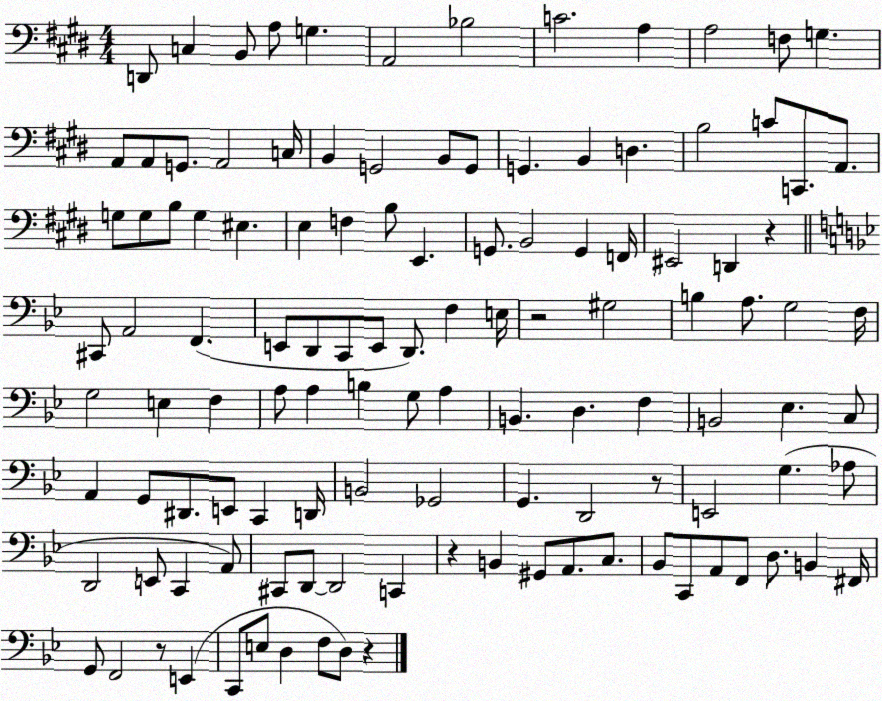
X:1
T:
M:4/4
L:1/8
K:E clef=bass
=D,, =C,2 B,, A, =G,3 | A,,4 _B,4 | =C6 A,2 | A,4 =F, =G,3 |
A,, A,, =G,,3/2 A,,4 =C,/2 | B,,2 =G,,4 B,, =G,, | =G,,3 B,,2 =D,3 | B,4 =C =C,,3/2 A,,3/2 |
=G, =G, B, =G,2 ^E,3 | E,2 =F,2 B, E,,3 | =G,,3/2 B,,4 =G,,2 =F,,/2 | ^E,,4 =D,,2 z2 ||
K:Gm clef=bass
^C,, A,,4 (F,,3 | =E,, D,, C,, =E,, D,,3/2) F,2 =E,/2 | z4 ^G,4 | =B,2 A,3/2 G,4 F,/2 |
G,4 =E,2 F,2 | A, A,2 =B,2 G, A,2 | =B,,3 D,3 F,2 | =B,,4 E,3 C, |
A,,2 G,, ^D,,3/2 =E,, C,,2 =D,,/2 | =B,,4 _G,,4 | G,,3 D,,4 z | =E,,4 (G,3 _A, |
D,,4 =E,, C,,2 A,,) | ^C,, D,,- D,,4 =C,,2 | z2 =B,,2 ^G,, A,,3/2 C,3/2 | B,, C,, A,, F,, D,3/2 =B,,2 ^F,,/2 |
G,, F,,4 z (=E,,2 | C,, =E, D,2 F, D,) z2 |]